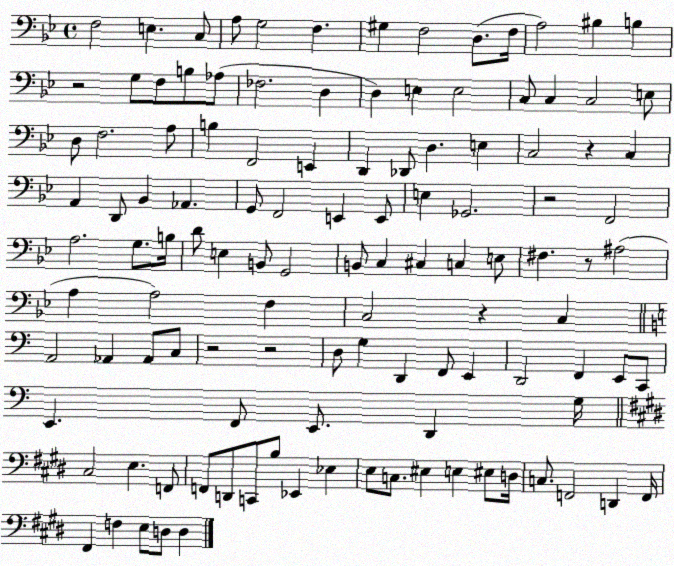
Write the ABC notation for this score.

X:1
T:
M:C
L:1/8
K:Bb clef=bass
F,4 =E,3 C, | A, G,4 F,3 | ^G,2 F,4 (D,3/2 F,/2 | A,4) ^B,2 =B,2 |
z4 G, F, =B, (_A, | _F,6 D,2 | D,2) =E,2 =E,4 | C, C,2 C,4 =E, |
D, F,6 A, | =B,2 F,,4 =E,,2 | D,,2 _D,, =D,3 =E,2 | C,4 z2 C,2 |
A,,2 D,, B,,2 _A,,3 | G,, F,,4 =E,,2 =E,, | =E,2 _G,,6 | z4 F,,4 |
A,6 G,3/2 =B,/2 | D =E,2 =B,, G,,4 | =B,, C,2 ^C,2 =C,2 =E, | ^F,3 z (^A,4 |
A,2 A,4) F,2 | C,4 z2 C,2 ||
K:C clef=bass
A,,4 _A,,2 _A,, C, | z4 z4 | D, G,2 D,,2 F,, E,,2 | D,,4 F,,2 E,, C,, |
E,,3 F,, E,,3/2 D,,2 G,/2 ||
K:E clef=bass
C,4 E,3 =F,, | =F,, =D,, =C,, B, _E,,2 _E,2 | E, =C,3/2 ^E,2 =E,2 ^E, =D,/2 | =C,3/2 =F,,4 =D,,2 =F,,/2 |
F,,2 =F,2 E, =D, =D,2 |]